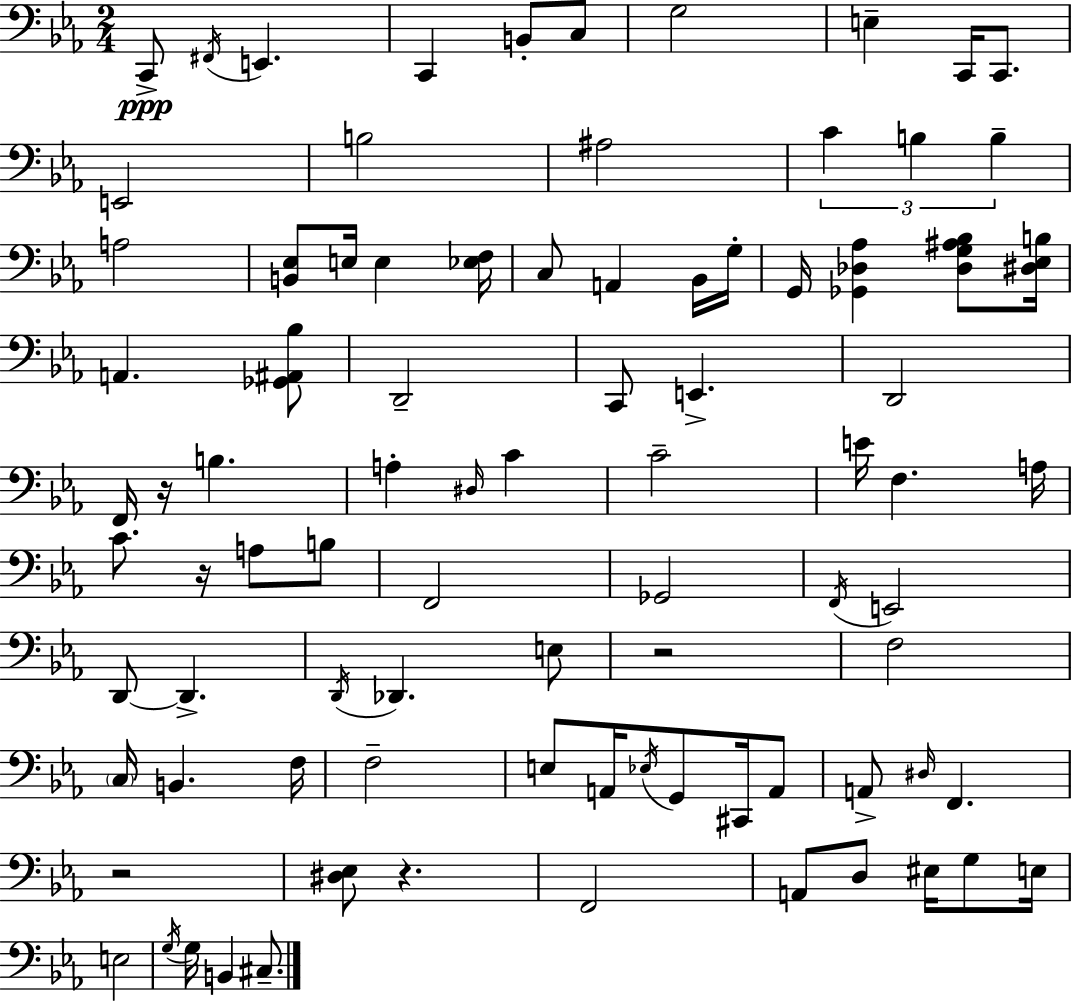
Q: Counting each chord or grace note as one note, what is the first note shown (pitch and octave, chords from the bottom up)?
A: C2